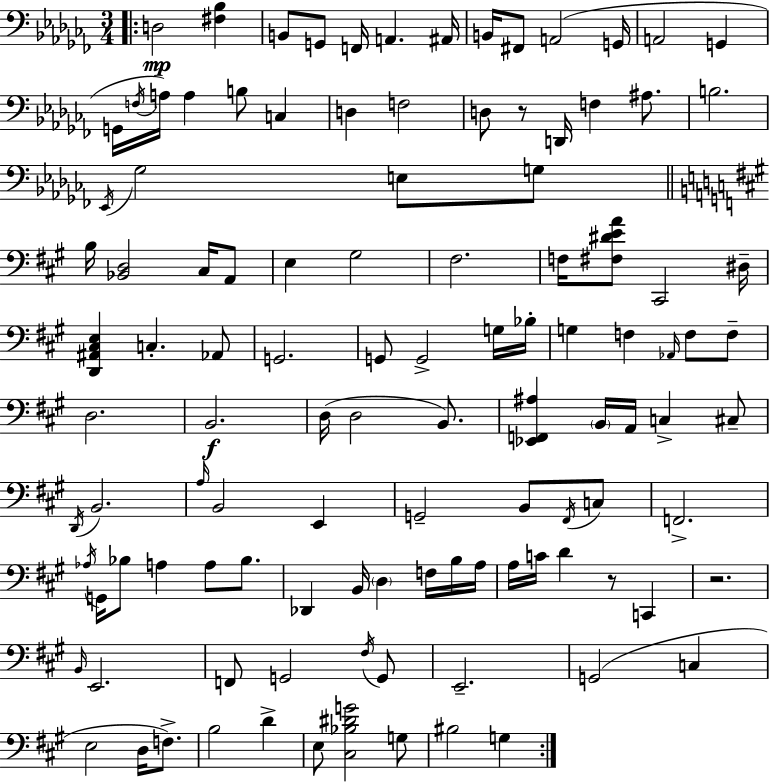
X:1
T:
M:3/4
L:1/8
K:Abm clef=bass
|: !mp!=D,4 [^F,B,]2 | =B,, =G,, =F,,/2 =A,,3 ^A,,/2 | =B,,/2 ^F,, (=A,,4 =G,,/2 | =A,,4 =G,,2 |
=G,,/2 {/=F,/2} =A,/2) =A,2 =B, =C,2 | =D,2 =F,4 | =D, z =D,,/2 =F,2 ^A,3/2 | =B,6 |
{/E,,/2} G,4 =E, =G, ||
K:A clef=bass
B,/2 [_B,,D,]4 C,/2 A,, | E,2 G,4 | F,6 | =F,/2 [^F,^DEA] C,,4 !tenuto!^D,/2 |
[D,,^A,,C,E,]2 .=C,3 _A,, | =G,,6 | =G,, !accent!=G,,4 =G,/2 ._B,/2 | =G,2 =F,2 {_A,,/2} =F, !tenuto!=F, |
D,6 | !f!B,,6 | (D,/2 D,4 B,,3/2) | [_E,,=F,,^A,]2 B,,/2 =A,,/2 !accent!=C,2 !tenuto!^C, |
{/D,,/2} B,,6 | {A,/2} B,,4 E,,2 | !tenuto!=G,,4 B,, {/F,,/2} =C, | !accent!=F,,6 |
{/_A,/2} =G,,/2 _B, =A,2 =A, _B,3/2 | _D,,2 B,,/2 =D,2 =F,/2 B,/2 A,/2 | A,/2 =C/2 D2 z =C,,2 | z6 |
{B,,/2} E,,6 | =F,, =G,,4 {/^F,/2} =G,, | !tenuto!E,,6 | (=G,,4 =C,2 |
E,4 D,/2 !accent!=F,3/2) | B,4 !accent!D2 | E, [C,_B,^D=G]4 =G, | ^B,4 =G,2 :|